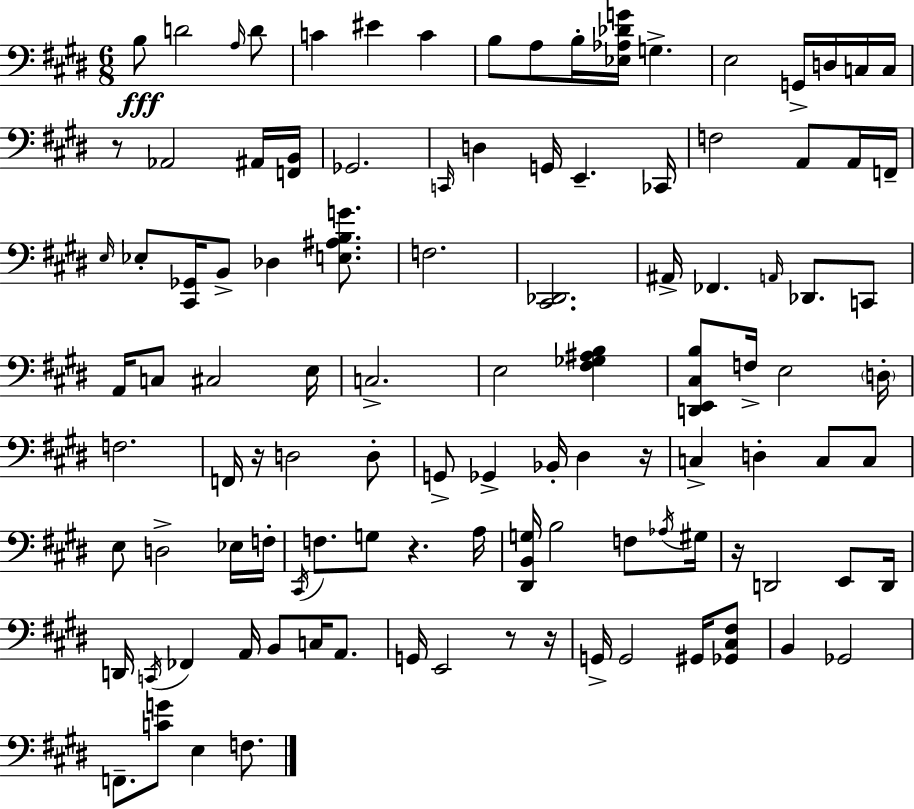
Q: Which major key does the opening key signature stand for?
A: E major